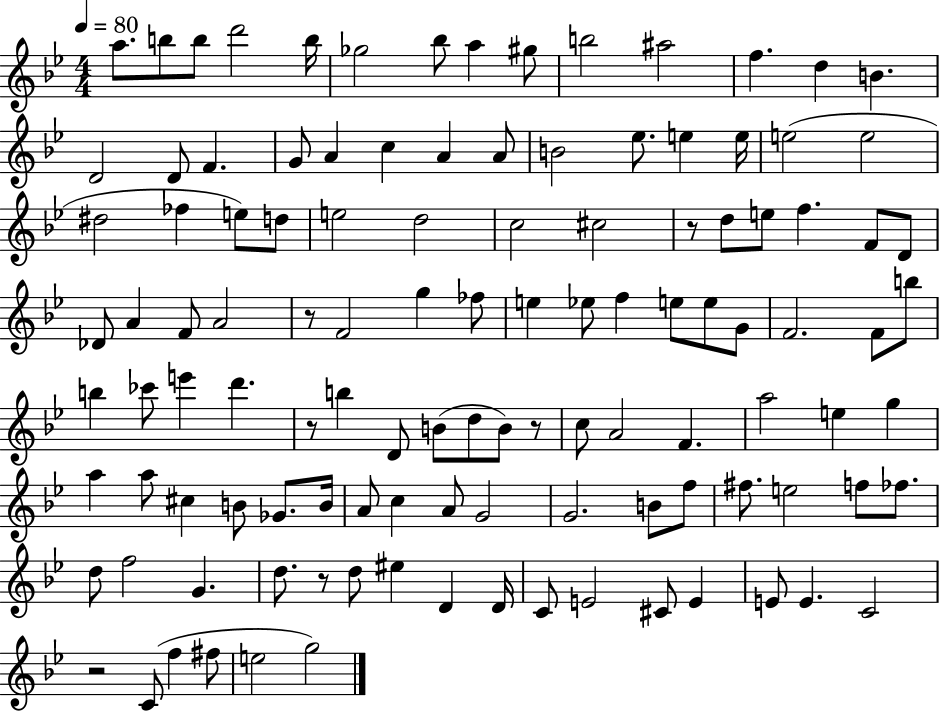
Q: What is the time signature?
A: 4/4